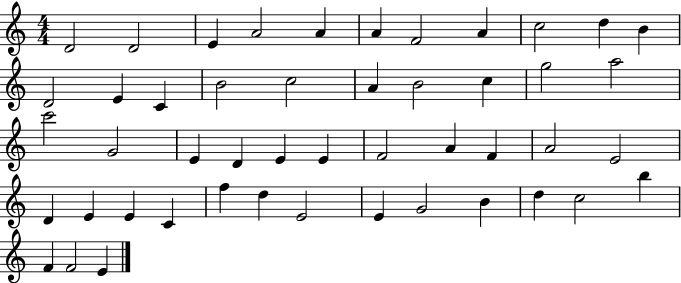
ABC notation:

X:1
T:
M:4/4
L:1/8
K:C
D4 D4 | E2 A4 A2 | A2 F4 A2 | c4 d2 B2 |
D4 E2 C2 | B4 c4 | A2 B4 c2 | g4 a4 |
c'4 G4 | E2 D2 E2 E2 | F4 A2 F2 | A4 E4 |
D2 E2 E2 C2 | f2 d2 E4 | E2 G4 B2 | d2 c4 b2 |
F2 F4 E2 |]